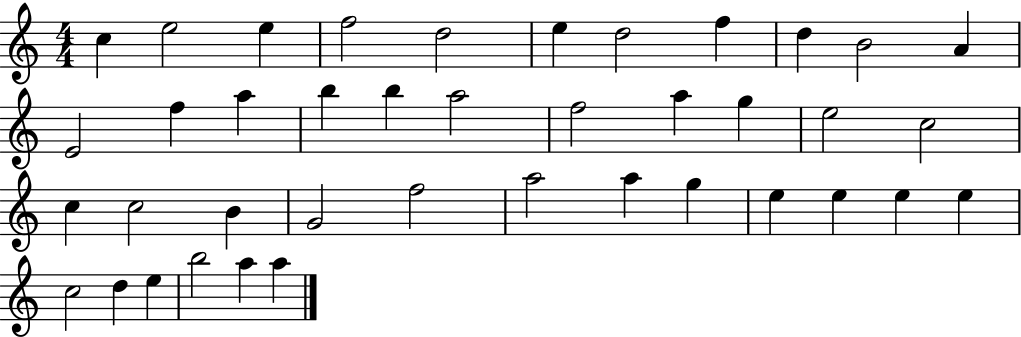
C5/q E5/h E5/q F5/h D5/h E5/q D5/h F5/q D5/q B4/h A4/q E4/h F5/q A5/q B5/q B5/q A5/h F5/h A5/q G5/q E5/h C5/h C5/q C5/h B4/q G4/h F5/h A5/h A5/q G5/q E5/q E5/q E5/q E5/q C5/h D5/q E5/q B5/h A5/q A5/q